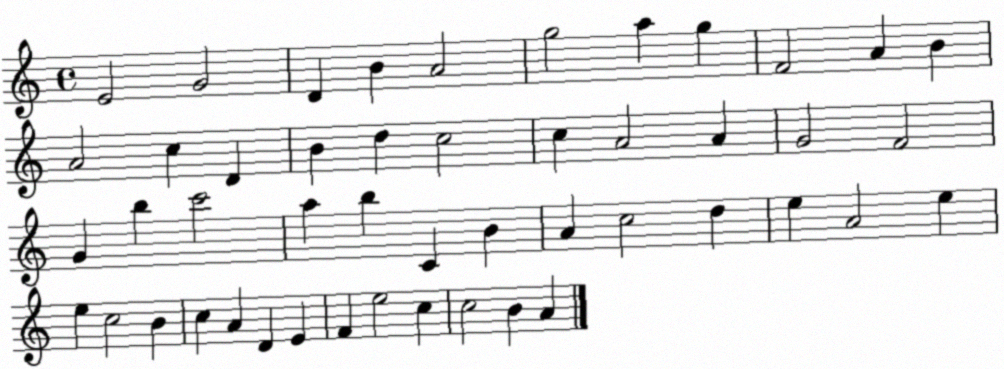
X:1
T:
M:C
L:1/8
K:C
E4 G4 | D2 B2 A4 | g4 a2 g2 | F4 A2 B2 |
A4 c2 D2 | B2 d2 c4 | c2 A4 A2 | G4 F4 |
G2 b2 c'4 | a2 b2 C2 B2 | A2 c4 d2 | e2 A4 e2 |
e2 c4 B2 | c2 A2 D2 E2 | F2 e4 c2 | c4 B2 A2 |]